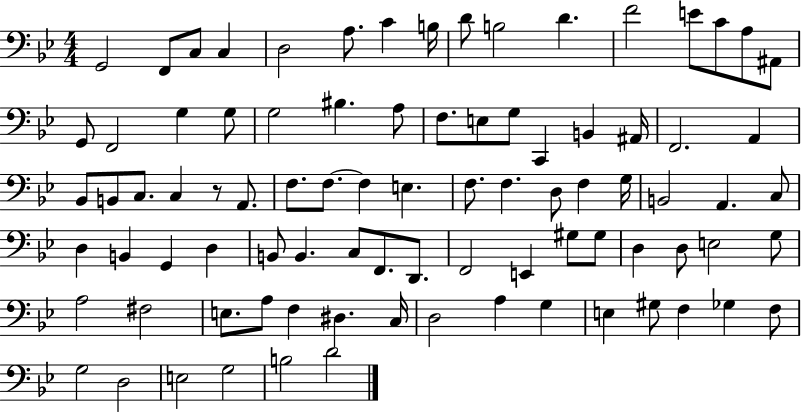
X:1
T:
M:4/4
L:1/8
K:Bb clef=bass
G,,4 F,, C, C,2 | D,4 A,3/2 C2 =B,/2 | D =B,4 D3 | F4 =E C A, ^A,, |
G,, F,,4 G,2 G, | G,4 ^B,3 A, | F,3/2 =E, G, C,,2 =B,,2 ^A,,/2 | F,,6 A,,2 |
B,, =B,, C,3/2 C,2 z A,,3/2 | F,3/2 F,3/2- F,2 =E,3 | F,3/2 F,3 D, F,2 G,/2 | =B,,4 A,,3 C, |
D,2 =B,,2 G,,2 D,2 | =B,, =B,,3 C, F,,3/2 D,,3/2 | F,,4 =E,,2 ^G, ^G, | D,2 D, =E,4 G, |
A,4 ^F,4 | =E,3/2 A, F,2 ^D,3 C,/2 | D,4 A,2 G,2 | =E,2 ^G, F,2 _G,2 F, |
G,4 D,4 | =E,4 G,4 | =B,4 D4 |]